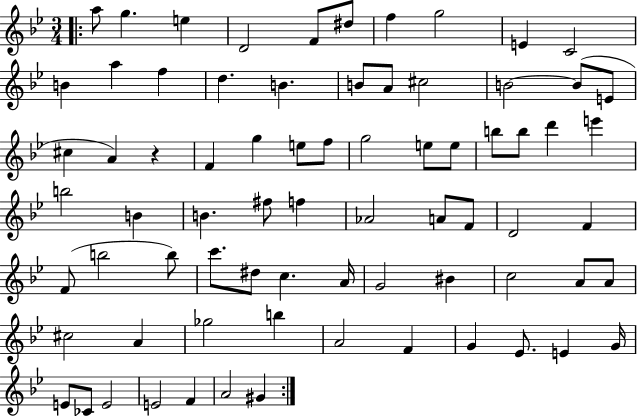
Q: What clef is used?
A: treble